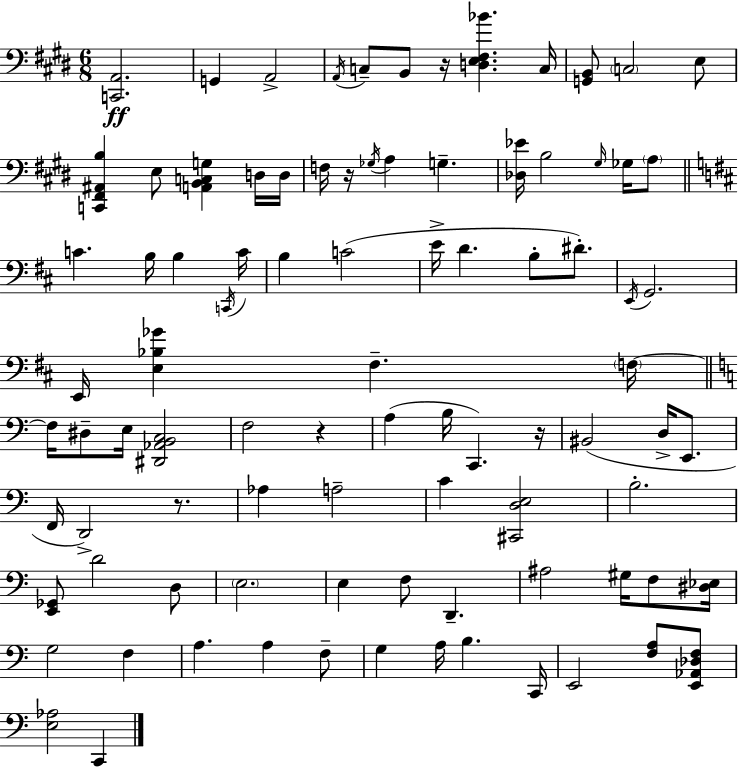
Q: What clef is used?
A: bass